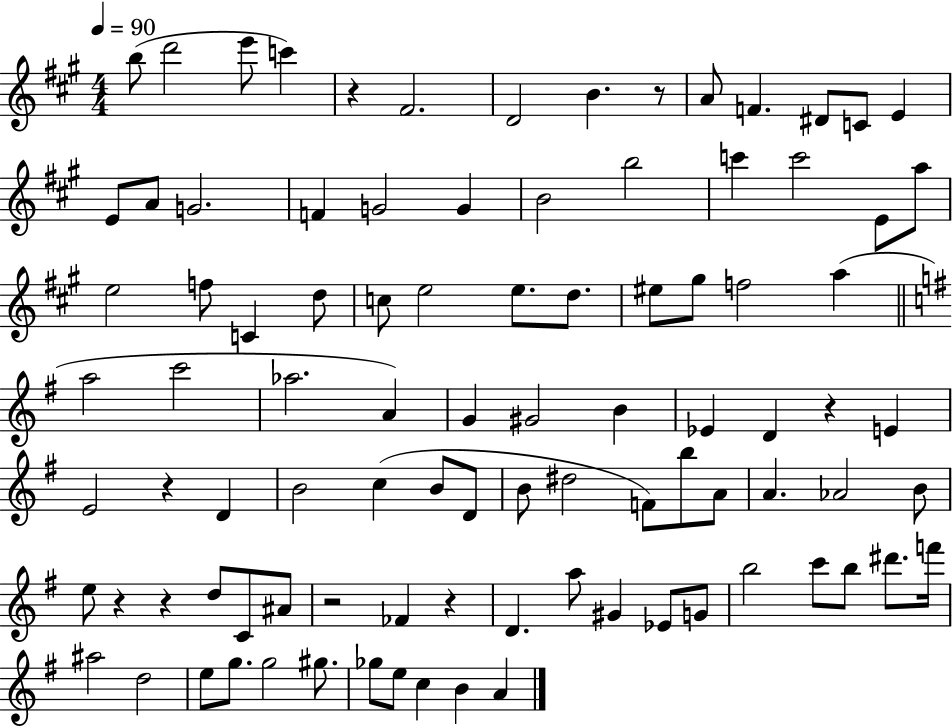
B5/e D6/h E6/e C6/q R/q F#4/h. D4/h B4/q. R/e A4/e F4/q. D#4/e C4/e E4/q E4/e A4/e G4/h. F4/q G4/h G4/q B4/h B5/h C6/q C6/h E4/e A5/e E5/h F5/e C4/q D5/e C5/e E5/h E5/e. D5/e. E#5/e G#5/e F5/h A5/q A5/h C6/h Ab5/h. A4/q G4/q G#4/h B4/q Eb4/q D4/q R/q E4/q E4/h R/q D4/q B4/h C5/q B4/e D4/e B4/e D#5/h F4/e B5/e A4/e A4/q. Ab4/h B4/e E5/e R/q R/q D5/e C4/e A#4/e R/h Fb4/q R/q D4/q. A5/e G#4/q Eb4/e G4/e B5/h C6/e B5/e D#6/e. F6/s A#5/h D5/h E5/e G5/e. G5/h G#5/e. Gb5/e E5/e C5/q B4/q A4/q